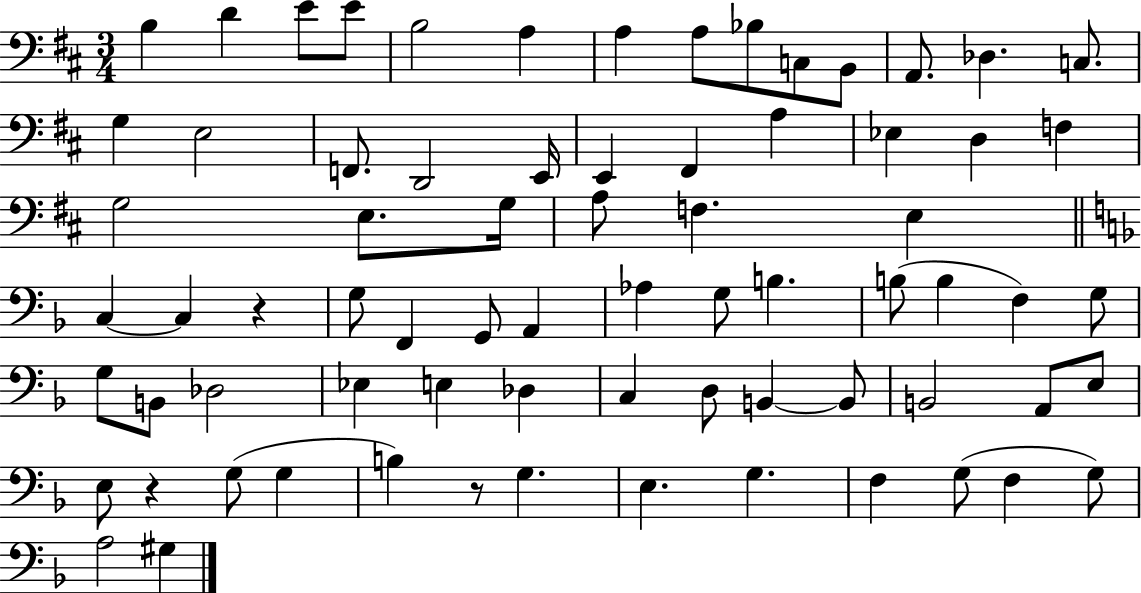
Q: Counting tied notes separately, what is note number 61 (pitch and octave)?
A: B3